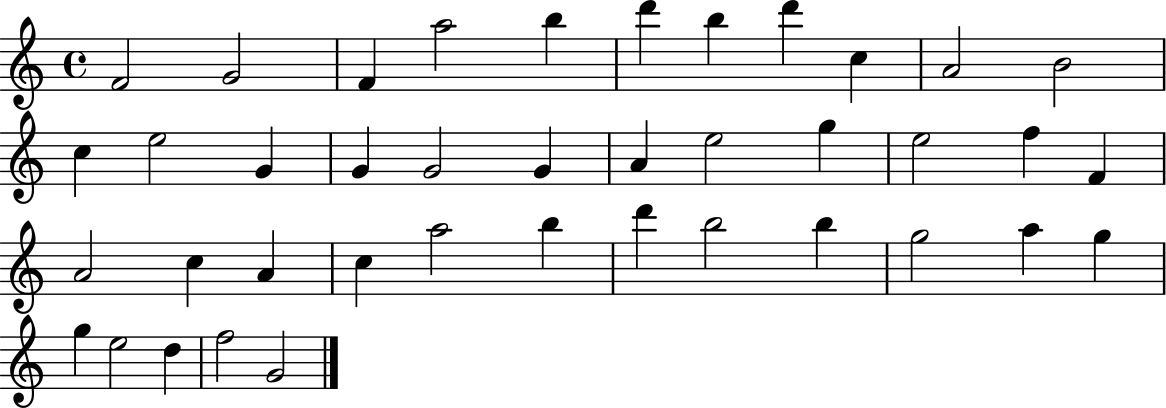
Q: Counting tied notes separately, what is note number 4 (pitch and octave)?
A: A5